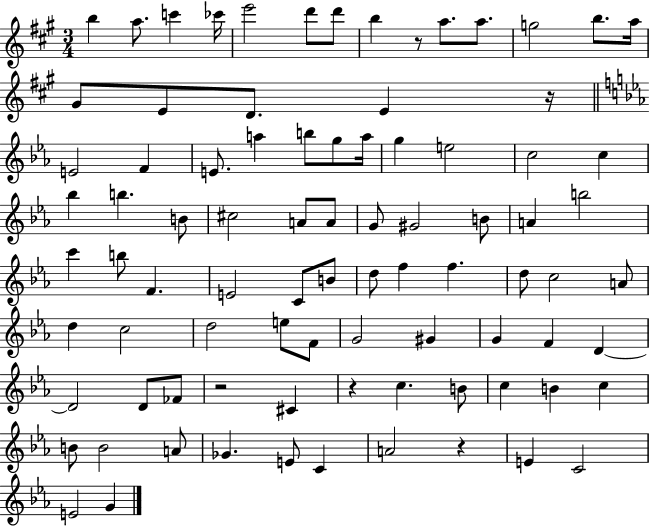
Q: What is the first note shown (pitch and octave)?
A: B5